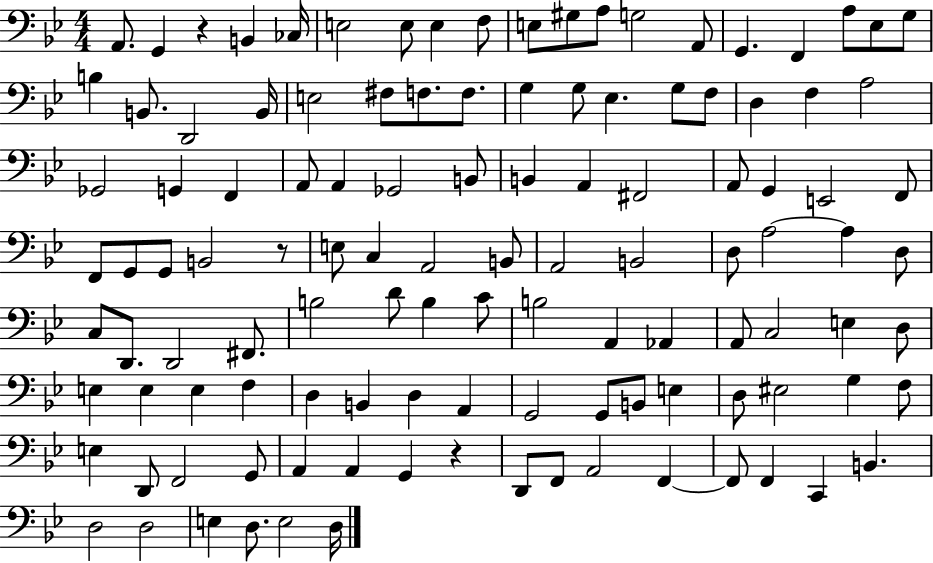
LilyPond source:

{
  \clef bass
  \numericTimeSignature
  \time 4/4
  \key bes \major
  a,8. g,4 r4 b,4 ces16 | e2 e8 e4 f8 | e8 gis8 a8 g2 a,8 | g,4. f,4 a8 ees8 g8 | \break b4 b,8. d,2 b,16 | e2 fis8 f8. f8. | g4 g8 ees4. g8 f8 | d4 f4 a2 | \break ges,2 g,4 f,4 | a,8 a,4 ges,2 b,8 | b,4 a,4 fis,2 | a,8 g,4 e,2 f,8 | \break f,8 g,8 g,8 b,2 r8 | e8 c4 a,2 b,8 | a,2 b,2 | d8 a2~ a4 d8 | \break c8 d,8. d,2 fis,8. | b2 d'8 b4 c'8 | b2 a,4 aes,4 | a,8 c2 e4 d8 | \break e4 e4 e4 f4 | d4 b,4 d4 a,4 | g,2 g,8 b,8 e4 | d8 eis2 g4 f8 | \break e4 d,8 f,2 g,8 | a,4 a,4 g,4 r4 | d,8 f,8 a,2 f,4~ | f,8 f,4 c,4 b,4. | \break d2 d2 | e4 d8. e2 d16 | \bar "|."
}